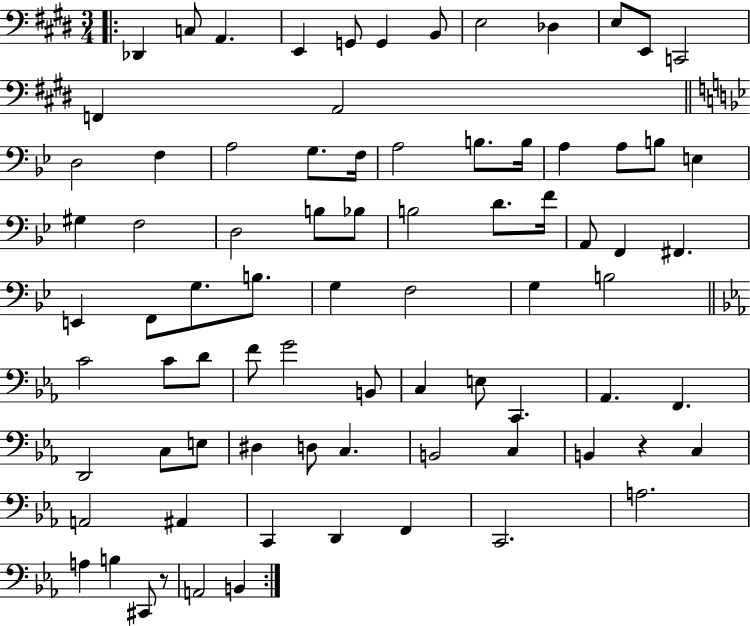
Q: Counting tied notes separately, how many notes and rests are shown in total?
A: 80